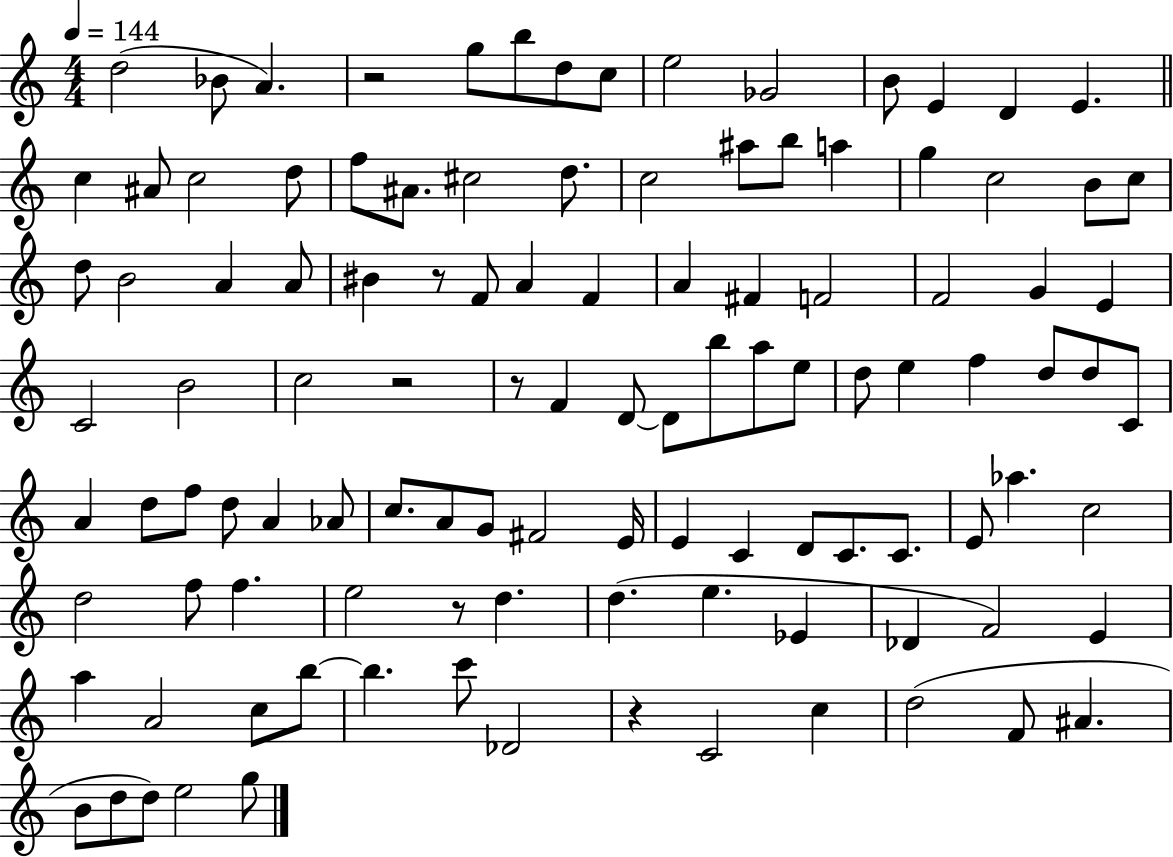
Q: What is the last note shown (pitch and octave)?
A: G5